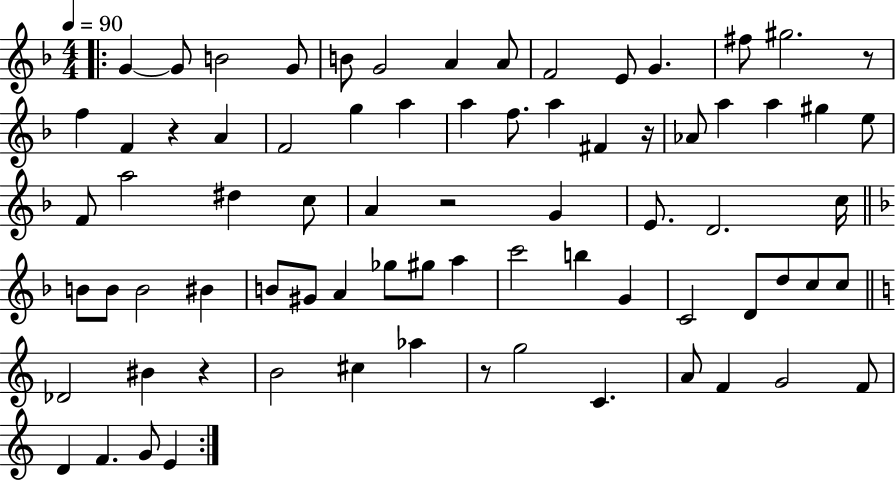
G4/q G4/e B4/h G4/e B4/e G4/h A4/q A4/e F4/h E4/e G4/q. F#5/e G#5/h. R/e F5/q F4/q R/q A4/q F4/h G5/q A5/q A5/q F5/e. A5/q F#4/q R/s Ab4/e A5/q A5/q G#5/q E5/e F4/e A5/h D#5/q C5/e A4/q R/h G4/q E4/e. D4/h. C5/s B4/e B4/e B4/h B#4/q B4/e G#4/e A4/q Gb5/e G#5/e A5/q C6/h B5/q G4/q C4/h D4/e D5/e C5/e C5/e Db4/h B#4/q R/q B4/h C#5/q Ab5/q R/e G5/h C4/q. A4/e F4/q G4/h F4/e D4/q F4/q. G4/e E4/q